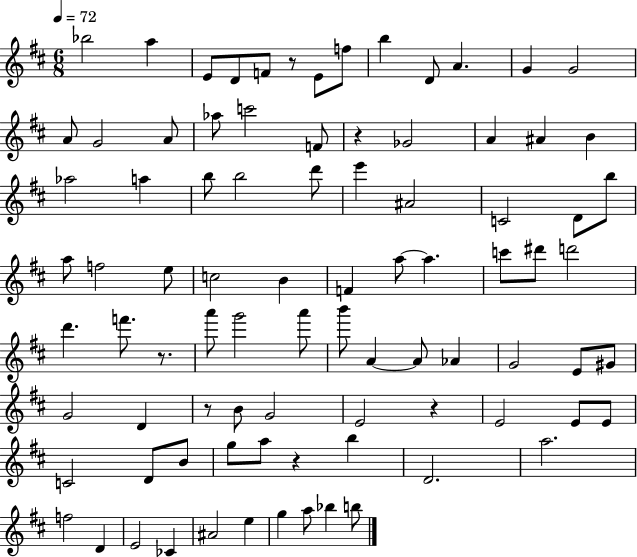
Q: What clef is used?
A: treble